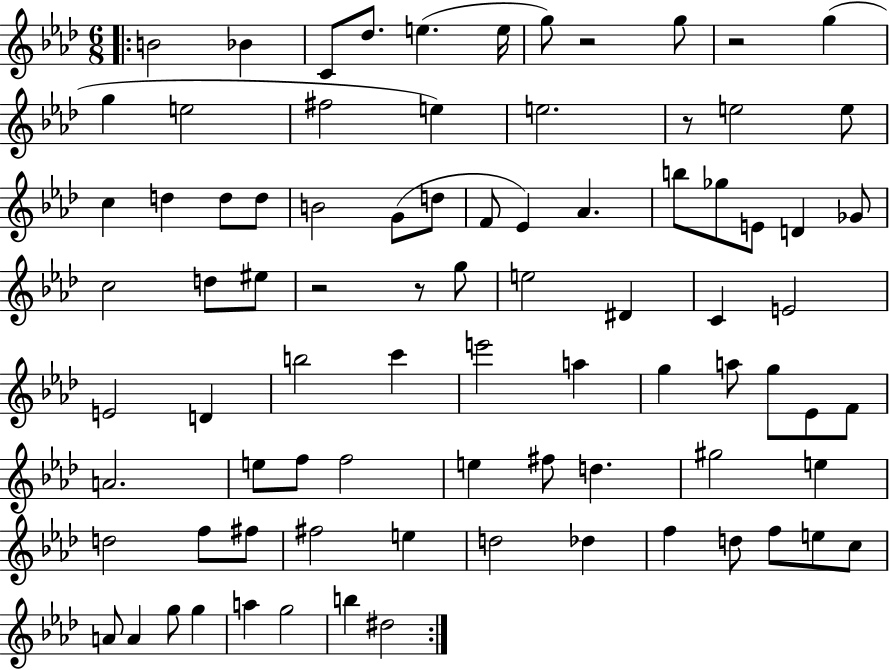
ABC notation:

X:1
T:
M:6/8
L:1/8
K:Ab
|: =B4 _B2 | C d3/2 (=e3 =e/2 | g) z4 g | z4 (g2 |
g2 =e4 | ^f4 =e2) | =e6 | z =e4 =e |
c2 =d2 =d =d | =B4 (G =d | F E2) A3 | =b _g =E =D2 _G |
c4 =d ^e | z4 z g | =e4 ^D2 | C2 =E4 |
=E4 =D2 | =b4 c'2 | =e'4 =a2 | g2 =a g E F |
=A6 | =e f f4 | =e2 ^f =d3 | ^g4 =e2 |
=d4 f ^f | ^f4 =e2 | =d4 _d2 | f2 =d f =e c |
=A =A2 g g2 | =a2 g4 | =b2 ^d4 :|